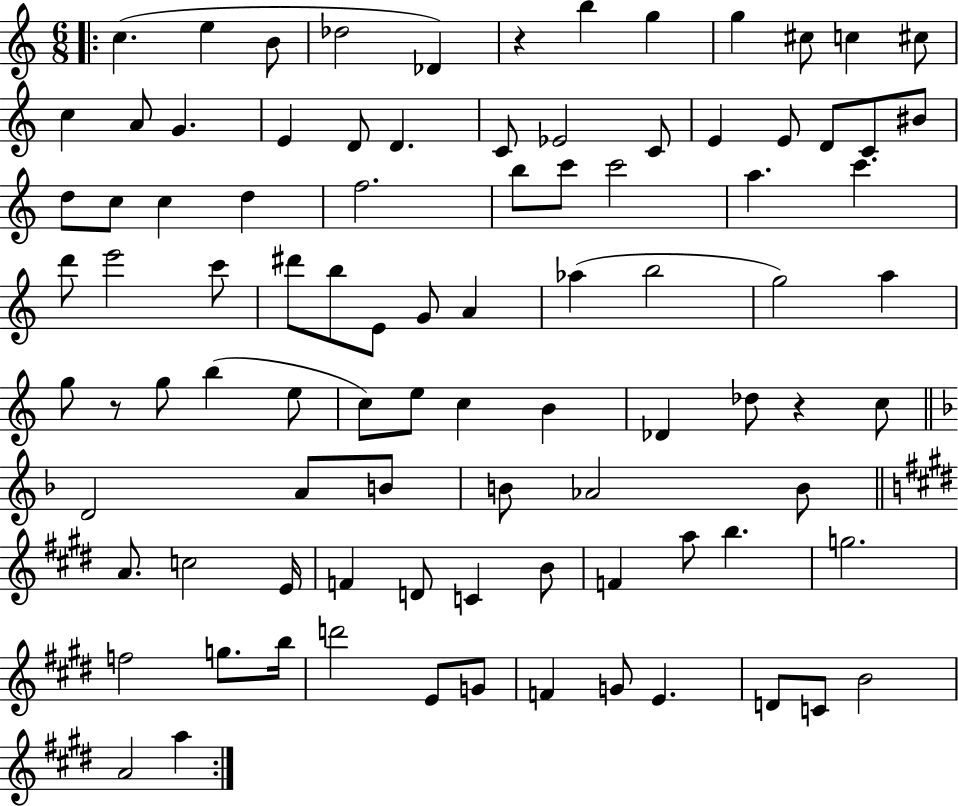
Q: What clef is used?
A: treble